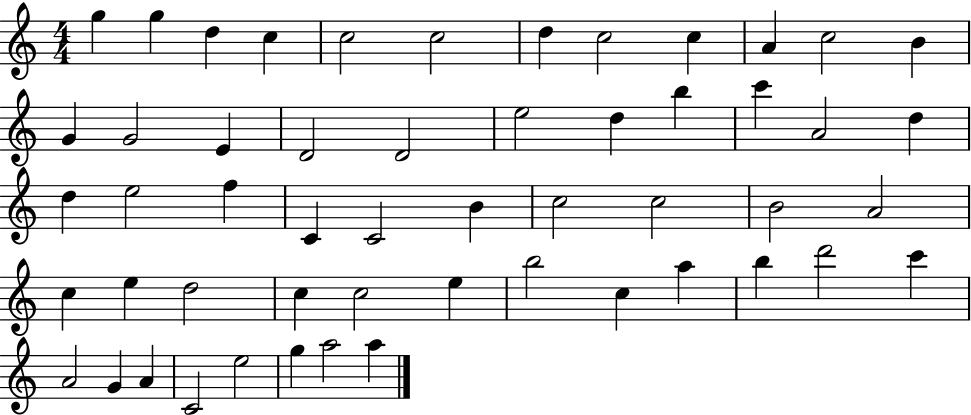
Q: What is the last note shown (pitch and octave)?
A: A5